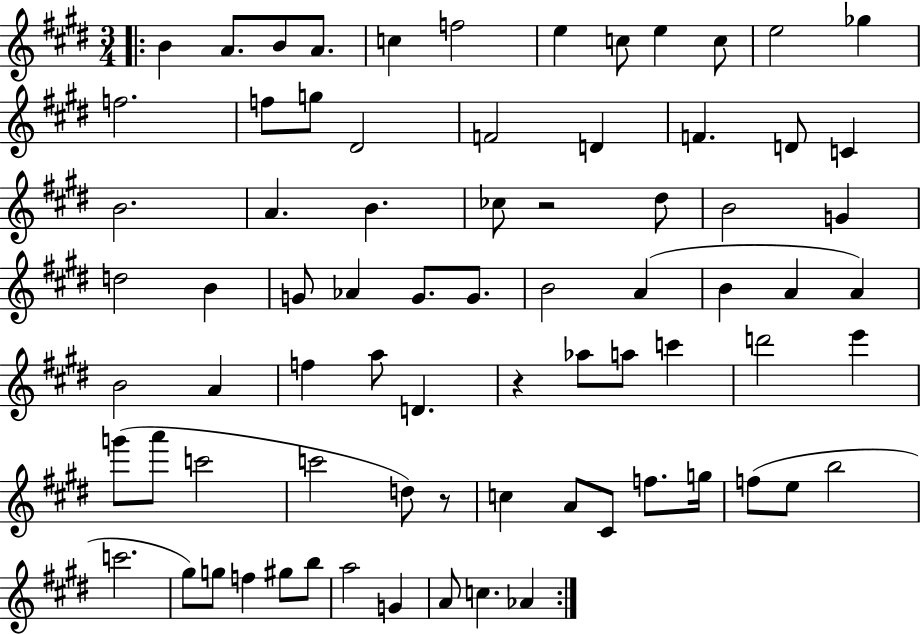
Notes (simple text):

B4/q A4/e. B4/e A4/e. C5/q F5/h E5/q C5/e E5/q C5/e E5/h Gb5/q F5/h. F5/e G5/e D#4/h F4/h D4/q F4/q. D4/e C4/q B4/h. A4/q. B4/q. Cb5/e R/h D#5/e B4/h G4/q D5/h B4/q G4/e Ab4/q G4/e. G4/e. B4/h A4/q B4/q A4/q A4/q B4/h A4/q F5/q A5/e D4/q. R/q Ab5/e A5/e C6/q D6/h E6/q G6/e A6/e C6/h C6/h D5/e R/e C5/q A4/e C#4/e F5/e. G5/s F5/e E5/e B5/h C6/h. G#5/e G5/e F5/q G#5/e B5/e A5/h G4/q A4/e C5/q. Ab4/q